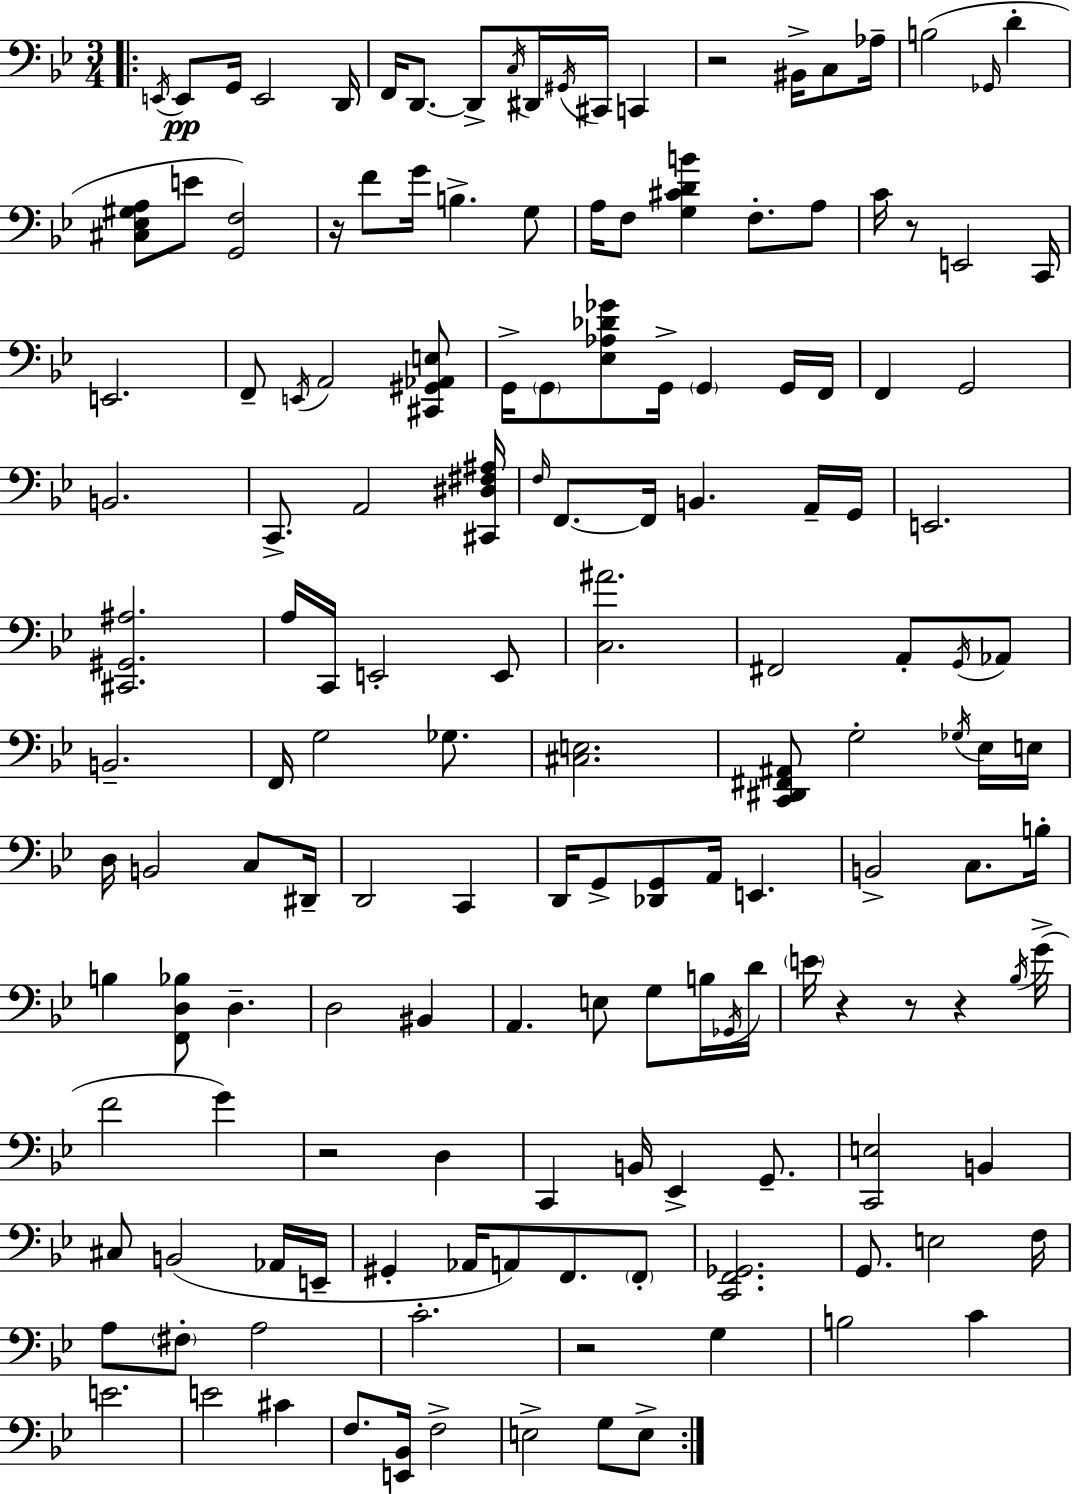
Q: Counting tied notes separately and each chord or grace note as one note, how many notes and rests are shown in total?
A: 153